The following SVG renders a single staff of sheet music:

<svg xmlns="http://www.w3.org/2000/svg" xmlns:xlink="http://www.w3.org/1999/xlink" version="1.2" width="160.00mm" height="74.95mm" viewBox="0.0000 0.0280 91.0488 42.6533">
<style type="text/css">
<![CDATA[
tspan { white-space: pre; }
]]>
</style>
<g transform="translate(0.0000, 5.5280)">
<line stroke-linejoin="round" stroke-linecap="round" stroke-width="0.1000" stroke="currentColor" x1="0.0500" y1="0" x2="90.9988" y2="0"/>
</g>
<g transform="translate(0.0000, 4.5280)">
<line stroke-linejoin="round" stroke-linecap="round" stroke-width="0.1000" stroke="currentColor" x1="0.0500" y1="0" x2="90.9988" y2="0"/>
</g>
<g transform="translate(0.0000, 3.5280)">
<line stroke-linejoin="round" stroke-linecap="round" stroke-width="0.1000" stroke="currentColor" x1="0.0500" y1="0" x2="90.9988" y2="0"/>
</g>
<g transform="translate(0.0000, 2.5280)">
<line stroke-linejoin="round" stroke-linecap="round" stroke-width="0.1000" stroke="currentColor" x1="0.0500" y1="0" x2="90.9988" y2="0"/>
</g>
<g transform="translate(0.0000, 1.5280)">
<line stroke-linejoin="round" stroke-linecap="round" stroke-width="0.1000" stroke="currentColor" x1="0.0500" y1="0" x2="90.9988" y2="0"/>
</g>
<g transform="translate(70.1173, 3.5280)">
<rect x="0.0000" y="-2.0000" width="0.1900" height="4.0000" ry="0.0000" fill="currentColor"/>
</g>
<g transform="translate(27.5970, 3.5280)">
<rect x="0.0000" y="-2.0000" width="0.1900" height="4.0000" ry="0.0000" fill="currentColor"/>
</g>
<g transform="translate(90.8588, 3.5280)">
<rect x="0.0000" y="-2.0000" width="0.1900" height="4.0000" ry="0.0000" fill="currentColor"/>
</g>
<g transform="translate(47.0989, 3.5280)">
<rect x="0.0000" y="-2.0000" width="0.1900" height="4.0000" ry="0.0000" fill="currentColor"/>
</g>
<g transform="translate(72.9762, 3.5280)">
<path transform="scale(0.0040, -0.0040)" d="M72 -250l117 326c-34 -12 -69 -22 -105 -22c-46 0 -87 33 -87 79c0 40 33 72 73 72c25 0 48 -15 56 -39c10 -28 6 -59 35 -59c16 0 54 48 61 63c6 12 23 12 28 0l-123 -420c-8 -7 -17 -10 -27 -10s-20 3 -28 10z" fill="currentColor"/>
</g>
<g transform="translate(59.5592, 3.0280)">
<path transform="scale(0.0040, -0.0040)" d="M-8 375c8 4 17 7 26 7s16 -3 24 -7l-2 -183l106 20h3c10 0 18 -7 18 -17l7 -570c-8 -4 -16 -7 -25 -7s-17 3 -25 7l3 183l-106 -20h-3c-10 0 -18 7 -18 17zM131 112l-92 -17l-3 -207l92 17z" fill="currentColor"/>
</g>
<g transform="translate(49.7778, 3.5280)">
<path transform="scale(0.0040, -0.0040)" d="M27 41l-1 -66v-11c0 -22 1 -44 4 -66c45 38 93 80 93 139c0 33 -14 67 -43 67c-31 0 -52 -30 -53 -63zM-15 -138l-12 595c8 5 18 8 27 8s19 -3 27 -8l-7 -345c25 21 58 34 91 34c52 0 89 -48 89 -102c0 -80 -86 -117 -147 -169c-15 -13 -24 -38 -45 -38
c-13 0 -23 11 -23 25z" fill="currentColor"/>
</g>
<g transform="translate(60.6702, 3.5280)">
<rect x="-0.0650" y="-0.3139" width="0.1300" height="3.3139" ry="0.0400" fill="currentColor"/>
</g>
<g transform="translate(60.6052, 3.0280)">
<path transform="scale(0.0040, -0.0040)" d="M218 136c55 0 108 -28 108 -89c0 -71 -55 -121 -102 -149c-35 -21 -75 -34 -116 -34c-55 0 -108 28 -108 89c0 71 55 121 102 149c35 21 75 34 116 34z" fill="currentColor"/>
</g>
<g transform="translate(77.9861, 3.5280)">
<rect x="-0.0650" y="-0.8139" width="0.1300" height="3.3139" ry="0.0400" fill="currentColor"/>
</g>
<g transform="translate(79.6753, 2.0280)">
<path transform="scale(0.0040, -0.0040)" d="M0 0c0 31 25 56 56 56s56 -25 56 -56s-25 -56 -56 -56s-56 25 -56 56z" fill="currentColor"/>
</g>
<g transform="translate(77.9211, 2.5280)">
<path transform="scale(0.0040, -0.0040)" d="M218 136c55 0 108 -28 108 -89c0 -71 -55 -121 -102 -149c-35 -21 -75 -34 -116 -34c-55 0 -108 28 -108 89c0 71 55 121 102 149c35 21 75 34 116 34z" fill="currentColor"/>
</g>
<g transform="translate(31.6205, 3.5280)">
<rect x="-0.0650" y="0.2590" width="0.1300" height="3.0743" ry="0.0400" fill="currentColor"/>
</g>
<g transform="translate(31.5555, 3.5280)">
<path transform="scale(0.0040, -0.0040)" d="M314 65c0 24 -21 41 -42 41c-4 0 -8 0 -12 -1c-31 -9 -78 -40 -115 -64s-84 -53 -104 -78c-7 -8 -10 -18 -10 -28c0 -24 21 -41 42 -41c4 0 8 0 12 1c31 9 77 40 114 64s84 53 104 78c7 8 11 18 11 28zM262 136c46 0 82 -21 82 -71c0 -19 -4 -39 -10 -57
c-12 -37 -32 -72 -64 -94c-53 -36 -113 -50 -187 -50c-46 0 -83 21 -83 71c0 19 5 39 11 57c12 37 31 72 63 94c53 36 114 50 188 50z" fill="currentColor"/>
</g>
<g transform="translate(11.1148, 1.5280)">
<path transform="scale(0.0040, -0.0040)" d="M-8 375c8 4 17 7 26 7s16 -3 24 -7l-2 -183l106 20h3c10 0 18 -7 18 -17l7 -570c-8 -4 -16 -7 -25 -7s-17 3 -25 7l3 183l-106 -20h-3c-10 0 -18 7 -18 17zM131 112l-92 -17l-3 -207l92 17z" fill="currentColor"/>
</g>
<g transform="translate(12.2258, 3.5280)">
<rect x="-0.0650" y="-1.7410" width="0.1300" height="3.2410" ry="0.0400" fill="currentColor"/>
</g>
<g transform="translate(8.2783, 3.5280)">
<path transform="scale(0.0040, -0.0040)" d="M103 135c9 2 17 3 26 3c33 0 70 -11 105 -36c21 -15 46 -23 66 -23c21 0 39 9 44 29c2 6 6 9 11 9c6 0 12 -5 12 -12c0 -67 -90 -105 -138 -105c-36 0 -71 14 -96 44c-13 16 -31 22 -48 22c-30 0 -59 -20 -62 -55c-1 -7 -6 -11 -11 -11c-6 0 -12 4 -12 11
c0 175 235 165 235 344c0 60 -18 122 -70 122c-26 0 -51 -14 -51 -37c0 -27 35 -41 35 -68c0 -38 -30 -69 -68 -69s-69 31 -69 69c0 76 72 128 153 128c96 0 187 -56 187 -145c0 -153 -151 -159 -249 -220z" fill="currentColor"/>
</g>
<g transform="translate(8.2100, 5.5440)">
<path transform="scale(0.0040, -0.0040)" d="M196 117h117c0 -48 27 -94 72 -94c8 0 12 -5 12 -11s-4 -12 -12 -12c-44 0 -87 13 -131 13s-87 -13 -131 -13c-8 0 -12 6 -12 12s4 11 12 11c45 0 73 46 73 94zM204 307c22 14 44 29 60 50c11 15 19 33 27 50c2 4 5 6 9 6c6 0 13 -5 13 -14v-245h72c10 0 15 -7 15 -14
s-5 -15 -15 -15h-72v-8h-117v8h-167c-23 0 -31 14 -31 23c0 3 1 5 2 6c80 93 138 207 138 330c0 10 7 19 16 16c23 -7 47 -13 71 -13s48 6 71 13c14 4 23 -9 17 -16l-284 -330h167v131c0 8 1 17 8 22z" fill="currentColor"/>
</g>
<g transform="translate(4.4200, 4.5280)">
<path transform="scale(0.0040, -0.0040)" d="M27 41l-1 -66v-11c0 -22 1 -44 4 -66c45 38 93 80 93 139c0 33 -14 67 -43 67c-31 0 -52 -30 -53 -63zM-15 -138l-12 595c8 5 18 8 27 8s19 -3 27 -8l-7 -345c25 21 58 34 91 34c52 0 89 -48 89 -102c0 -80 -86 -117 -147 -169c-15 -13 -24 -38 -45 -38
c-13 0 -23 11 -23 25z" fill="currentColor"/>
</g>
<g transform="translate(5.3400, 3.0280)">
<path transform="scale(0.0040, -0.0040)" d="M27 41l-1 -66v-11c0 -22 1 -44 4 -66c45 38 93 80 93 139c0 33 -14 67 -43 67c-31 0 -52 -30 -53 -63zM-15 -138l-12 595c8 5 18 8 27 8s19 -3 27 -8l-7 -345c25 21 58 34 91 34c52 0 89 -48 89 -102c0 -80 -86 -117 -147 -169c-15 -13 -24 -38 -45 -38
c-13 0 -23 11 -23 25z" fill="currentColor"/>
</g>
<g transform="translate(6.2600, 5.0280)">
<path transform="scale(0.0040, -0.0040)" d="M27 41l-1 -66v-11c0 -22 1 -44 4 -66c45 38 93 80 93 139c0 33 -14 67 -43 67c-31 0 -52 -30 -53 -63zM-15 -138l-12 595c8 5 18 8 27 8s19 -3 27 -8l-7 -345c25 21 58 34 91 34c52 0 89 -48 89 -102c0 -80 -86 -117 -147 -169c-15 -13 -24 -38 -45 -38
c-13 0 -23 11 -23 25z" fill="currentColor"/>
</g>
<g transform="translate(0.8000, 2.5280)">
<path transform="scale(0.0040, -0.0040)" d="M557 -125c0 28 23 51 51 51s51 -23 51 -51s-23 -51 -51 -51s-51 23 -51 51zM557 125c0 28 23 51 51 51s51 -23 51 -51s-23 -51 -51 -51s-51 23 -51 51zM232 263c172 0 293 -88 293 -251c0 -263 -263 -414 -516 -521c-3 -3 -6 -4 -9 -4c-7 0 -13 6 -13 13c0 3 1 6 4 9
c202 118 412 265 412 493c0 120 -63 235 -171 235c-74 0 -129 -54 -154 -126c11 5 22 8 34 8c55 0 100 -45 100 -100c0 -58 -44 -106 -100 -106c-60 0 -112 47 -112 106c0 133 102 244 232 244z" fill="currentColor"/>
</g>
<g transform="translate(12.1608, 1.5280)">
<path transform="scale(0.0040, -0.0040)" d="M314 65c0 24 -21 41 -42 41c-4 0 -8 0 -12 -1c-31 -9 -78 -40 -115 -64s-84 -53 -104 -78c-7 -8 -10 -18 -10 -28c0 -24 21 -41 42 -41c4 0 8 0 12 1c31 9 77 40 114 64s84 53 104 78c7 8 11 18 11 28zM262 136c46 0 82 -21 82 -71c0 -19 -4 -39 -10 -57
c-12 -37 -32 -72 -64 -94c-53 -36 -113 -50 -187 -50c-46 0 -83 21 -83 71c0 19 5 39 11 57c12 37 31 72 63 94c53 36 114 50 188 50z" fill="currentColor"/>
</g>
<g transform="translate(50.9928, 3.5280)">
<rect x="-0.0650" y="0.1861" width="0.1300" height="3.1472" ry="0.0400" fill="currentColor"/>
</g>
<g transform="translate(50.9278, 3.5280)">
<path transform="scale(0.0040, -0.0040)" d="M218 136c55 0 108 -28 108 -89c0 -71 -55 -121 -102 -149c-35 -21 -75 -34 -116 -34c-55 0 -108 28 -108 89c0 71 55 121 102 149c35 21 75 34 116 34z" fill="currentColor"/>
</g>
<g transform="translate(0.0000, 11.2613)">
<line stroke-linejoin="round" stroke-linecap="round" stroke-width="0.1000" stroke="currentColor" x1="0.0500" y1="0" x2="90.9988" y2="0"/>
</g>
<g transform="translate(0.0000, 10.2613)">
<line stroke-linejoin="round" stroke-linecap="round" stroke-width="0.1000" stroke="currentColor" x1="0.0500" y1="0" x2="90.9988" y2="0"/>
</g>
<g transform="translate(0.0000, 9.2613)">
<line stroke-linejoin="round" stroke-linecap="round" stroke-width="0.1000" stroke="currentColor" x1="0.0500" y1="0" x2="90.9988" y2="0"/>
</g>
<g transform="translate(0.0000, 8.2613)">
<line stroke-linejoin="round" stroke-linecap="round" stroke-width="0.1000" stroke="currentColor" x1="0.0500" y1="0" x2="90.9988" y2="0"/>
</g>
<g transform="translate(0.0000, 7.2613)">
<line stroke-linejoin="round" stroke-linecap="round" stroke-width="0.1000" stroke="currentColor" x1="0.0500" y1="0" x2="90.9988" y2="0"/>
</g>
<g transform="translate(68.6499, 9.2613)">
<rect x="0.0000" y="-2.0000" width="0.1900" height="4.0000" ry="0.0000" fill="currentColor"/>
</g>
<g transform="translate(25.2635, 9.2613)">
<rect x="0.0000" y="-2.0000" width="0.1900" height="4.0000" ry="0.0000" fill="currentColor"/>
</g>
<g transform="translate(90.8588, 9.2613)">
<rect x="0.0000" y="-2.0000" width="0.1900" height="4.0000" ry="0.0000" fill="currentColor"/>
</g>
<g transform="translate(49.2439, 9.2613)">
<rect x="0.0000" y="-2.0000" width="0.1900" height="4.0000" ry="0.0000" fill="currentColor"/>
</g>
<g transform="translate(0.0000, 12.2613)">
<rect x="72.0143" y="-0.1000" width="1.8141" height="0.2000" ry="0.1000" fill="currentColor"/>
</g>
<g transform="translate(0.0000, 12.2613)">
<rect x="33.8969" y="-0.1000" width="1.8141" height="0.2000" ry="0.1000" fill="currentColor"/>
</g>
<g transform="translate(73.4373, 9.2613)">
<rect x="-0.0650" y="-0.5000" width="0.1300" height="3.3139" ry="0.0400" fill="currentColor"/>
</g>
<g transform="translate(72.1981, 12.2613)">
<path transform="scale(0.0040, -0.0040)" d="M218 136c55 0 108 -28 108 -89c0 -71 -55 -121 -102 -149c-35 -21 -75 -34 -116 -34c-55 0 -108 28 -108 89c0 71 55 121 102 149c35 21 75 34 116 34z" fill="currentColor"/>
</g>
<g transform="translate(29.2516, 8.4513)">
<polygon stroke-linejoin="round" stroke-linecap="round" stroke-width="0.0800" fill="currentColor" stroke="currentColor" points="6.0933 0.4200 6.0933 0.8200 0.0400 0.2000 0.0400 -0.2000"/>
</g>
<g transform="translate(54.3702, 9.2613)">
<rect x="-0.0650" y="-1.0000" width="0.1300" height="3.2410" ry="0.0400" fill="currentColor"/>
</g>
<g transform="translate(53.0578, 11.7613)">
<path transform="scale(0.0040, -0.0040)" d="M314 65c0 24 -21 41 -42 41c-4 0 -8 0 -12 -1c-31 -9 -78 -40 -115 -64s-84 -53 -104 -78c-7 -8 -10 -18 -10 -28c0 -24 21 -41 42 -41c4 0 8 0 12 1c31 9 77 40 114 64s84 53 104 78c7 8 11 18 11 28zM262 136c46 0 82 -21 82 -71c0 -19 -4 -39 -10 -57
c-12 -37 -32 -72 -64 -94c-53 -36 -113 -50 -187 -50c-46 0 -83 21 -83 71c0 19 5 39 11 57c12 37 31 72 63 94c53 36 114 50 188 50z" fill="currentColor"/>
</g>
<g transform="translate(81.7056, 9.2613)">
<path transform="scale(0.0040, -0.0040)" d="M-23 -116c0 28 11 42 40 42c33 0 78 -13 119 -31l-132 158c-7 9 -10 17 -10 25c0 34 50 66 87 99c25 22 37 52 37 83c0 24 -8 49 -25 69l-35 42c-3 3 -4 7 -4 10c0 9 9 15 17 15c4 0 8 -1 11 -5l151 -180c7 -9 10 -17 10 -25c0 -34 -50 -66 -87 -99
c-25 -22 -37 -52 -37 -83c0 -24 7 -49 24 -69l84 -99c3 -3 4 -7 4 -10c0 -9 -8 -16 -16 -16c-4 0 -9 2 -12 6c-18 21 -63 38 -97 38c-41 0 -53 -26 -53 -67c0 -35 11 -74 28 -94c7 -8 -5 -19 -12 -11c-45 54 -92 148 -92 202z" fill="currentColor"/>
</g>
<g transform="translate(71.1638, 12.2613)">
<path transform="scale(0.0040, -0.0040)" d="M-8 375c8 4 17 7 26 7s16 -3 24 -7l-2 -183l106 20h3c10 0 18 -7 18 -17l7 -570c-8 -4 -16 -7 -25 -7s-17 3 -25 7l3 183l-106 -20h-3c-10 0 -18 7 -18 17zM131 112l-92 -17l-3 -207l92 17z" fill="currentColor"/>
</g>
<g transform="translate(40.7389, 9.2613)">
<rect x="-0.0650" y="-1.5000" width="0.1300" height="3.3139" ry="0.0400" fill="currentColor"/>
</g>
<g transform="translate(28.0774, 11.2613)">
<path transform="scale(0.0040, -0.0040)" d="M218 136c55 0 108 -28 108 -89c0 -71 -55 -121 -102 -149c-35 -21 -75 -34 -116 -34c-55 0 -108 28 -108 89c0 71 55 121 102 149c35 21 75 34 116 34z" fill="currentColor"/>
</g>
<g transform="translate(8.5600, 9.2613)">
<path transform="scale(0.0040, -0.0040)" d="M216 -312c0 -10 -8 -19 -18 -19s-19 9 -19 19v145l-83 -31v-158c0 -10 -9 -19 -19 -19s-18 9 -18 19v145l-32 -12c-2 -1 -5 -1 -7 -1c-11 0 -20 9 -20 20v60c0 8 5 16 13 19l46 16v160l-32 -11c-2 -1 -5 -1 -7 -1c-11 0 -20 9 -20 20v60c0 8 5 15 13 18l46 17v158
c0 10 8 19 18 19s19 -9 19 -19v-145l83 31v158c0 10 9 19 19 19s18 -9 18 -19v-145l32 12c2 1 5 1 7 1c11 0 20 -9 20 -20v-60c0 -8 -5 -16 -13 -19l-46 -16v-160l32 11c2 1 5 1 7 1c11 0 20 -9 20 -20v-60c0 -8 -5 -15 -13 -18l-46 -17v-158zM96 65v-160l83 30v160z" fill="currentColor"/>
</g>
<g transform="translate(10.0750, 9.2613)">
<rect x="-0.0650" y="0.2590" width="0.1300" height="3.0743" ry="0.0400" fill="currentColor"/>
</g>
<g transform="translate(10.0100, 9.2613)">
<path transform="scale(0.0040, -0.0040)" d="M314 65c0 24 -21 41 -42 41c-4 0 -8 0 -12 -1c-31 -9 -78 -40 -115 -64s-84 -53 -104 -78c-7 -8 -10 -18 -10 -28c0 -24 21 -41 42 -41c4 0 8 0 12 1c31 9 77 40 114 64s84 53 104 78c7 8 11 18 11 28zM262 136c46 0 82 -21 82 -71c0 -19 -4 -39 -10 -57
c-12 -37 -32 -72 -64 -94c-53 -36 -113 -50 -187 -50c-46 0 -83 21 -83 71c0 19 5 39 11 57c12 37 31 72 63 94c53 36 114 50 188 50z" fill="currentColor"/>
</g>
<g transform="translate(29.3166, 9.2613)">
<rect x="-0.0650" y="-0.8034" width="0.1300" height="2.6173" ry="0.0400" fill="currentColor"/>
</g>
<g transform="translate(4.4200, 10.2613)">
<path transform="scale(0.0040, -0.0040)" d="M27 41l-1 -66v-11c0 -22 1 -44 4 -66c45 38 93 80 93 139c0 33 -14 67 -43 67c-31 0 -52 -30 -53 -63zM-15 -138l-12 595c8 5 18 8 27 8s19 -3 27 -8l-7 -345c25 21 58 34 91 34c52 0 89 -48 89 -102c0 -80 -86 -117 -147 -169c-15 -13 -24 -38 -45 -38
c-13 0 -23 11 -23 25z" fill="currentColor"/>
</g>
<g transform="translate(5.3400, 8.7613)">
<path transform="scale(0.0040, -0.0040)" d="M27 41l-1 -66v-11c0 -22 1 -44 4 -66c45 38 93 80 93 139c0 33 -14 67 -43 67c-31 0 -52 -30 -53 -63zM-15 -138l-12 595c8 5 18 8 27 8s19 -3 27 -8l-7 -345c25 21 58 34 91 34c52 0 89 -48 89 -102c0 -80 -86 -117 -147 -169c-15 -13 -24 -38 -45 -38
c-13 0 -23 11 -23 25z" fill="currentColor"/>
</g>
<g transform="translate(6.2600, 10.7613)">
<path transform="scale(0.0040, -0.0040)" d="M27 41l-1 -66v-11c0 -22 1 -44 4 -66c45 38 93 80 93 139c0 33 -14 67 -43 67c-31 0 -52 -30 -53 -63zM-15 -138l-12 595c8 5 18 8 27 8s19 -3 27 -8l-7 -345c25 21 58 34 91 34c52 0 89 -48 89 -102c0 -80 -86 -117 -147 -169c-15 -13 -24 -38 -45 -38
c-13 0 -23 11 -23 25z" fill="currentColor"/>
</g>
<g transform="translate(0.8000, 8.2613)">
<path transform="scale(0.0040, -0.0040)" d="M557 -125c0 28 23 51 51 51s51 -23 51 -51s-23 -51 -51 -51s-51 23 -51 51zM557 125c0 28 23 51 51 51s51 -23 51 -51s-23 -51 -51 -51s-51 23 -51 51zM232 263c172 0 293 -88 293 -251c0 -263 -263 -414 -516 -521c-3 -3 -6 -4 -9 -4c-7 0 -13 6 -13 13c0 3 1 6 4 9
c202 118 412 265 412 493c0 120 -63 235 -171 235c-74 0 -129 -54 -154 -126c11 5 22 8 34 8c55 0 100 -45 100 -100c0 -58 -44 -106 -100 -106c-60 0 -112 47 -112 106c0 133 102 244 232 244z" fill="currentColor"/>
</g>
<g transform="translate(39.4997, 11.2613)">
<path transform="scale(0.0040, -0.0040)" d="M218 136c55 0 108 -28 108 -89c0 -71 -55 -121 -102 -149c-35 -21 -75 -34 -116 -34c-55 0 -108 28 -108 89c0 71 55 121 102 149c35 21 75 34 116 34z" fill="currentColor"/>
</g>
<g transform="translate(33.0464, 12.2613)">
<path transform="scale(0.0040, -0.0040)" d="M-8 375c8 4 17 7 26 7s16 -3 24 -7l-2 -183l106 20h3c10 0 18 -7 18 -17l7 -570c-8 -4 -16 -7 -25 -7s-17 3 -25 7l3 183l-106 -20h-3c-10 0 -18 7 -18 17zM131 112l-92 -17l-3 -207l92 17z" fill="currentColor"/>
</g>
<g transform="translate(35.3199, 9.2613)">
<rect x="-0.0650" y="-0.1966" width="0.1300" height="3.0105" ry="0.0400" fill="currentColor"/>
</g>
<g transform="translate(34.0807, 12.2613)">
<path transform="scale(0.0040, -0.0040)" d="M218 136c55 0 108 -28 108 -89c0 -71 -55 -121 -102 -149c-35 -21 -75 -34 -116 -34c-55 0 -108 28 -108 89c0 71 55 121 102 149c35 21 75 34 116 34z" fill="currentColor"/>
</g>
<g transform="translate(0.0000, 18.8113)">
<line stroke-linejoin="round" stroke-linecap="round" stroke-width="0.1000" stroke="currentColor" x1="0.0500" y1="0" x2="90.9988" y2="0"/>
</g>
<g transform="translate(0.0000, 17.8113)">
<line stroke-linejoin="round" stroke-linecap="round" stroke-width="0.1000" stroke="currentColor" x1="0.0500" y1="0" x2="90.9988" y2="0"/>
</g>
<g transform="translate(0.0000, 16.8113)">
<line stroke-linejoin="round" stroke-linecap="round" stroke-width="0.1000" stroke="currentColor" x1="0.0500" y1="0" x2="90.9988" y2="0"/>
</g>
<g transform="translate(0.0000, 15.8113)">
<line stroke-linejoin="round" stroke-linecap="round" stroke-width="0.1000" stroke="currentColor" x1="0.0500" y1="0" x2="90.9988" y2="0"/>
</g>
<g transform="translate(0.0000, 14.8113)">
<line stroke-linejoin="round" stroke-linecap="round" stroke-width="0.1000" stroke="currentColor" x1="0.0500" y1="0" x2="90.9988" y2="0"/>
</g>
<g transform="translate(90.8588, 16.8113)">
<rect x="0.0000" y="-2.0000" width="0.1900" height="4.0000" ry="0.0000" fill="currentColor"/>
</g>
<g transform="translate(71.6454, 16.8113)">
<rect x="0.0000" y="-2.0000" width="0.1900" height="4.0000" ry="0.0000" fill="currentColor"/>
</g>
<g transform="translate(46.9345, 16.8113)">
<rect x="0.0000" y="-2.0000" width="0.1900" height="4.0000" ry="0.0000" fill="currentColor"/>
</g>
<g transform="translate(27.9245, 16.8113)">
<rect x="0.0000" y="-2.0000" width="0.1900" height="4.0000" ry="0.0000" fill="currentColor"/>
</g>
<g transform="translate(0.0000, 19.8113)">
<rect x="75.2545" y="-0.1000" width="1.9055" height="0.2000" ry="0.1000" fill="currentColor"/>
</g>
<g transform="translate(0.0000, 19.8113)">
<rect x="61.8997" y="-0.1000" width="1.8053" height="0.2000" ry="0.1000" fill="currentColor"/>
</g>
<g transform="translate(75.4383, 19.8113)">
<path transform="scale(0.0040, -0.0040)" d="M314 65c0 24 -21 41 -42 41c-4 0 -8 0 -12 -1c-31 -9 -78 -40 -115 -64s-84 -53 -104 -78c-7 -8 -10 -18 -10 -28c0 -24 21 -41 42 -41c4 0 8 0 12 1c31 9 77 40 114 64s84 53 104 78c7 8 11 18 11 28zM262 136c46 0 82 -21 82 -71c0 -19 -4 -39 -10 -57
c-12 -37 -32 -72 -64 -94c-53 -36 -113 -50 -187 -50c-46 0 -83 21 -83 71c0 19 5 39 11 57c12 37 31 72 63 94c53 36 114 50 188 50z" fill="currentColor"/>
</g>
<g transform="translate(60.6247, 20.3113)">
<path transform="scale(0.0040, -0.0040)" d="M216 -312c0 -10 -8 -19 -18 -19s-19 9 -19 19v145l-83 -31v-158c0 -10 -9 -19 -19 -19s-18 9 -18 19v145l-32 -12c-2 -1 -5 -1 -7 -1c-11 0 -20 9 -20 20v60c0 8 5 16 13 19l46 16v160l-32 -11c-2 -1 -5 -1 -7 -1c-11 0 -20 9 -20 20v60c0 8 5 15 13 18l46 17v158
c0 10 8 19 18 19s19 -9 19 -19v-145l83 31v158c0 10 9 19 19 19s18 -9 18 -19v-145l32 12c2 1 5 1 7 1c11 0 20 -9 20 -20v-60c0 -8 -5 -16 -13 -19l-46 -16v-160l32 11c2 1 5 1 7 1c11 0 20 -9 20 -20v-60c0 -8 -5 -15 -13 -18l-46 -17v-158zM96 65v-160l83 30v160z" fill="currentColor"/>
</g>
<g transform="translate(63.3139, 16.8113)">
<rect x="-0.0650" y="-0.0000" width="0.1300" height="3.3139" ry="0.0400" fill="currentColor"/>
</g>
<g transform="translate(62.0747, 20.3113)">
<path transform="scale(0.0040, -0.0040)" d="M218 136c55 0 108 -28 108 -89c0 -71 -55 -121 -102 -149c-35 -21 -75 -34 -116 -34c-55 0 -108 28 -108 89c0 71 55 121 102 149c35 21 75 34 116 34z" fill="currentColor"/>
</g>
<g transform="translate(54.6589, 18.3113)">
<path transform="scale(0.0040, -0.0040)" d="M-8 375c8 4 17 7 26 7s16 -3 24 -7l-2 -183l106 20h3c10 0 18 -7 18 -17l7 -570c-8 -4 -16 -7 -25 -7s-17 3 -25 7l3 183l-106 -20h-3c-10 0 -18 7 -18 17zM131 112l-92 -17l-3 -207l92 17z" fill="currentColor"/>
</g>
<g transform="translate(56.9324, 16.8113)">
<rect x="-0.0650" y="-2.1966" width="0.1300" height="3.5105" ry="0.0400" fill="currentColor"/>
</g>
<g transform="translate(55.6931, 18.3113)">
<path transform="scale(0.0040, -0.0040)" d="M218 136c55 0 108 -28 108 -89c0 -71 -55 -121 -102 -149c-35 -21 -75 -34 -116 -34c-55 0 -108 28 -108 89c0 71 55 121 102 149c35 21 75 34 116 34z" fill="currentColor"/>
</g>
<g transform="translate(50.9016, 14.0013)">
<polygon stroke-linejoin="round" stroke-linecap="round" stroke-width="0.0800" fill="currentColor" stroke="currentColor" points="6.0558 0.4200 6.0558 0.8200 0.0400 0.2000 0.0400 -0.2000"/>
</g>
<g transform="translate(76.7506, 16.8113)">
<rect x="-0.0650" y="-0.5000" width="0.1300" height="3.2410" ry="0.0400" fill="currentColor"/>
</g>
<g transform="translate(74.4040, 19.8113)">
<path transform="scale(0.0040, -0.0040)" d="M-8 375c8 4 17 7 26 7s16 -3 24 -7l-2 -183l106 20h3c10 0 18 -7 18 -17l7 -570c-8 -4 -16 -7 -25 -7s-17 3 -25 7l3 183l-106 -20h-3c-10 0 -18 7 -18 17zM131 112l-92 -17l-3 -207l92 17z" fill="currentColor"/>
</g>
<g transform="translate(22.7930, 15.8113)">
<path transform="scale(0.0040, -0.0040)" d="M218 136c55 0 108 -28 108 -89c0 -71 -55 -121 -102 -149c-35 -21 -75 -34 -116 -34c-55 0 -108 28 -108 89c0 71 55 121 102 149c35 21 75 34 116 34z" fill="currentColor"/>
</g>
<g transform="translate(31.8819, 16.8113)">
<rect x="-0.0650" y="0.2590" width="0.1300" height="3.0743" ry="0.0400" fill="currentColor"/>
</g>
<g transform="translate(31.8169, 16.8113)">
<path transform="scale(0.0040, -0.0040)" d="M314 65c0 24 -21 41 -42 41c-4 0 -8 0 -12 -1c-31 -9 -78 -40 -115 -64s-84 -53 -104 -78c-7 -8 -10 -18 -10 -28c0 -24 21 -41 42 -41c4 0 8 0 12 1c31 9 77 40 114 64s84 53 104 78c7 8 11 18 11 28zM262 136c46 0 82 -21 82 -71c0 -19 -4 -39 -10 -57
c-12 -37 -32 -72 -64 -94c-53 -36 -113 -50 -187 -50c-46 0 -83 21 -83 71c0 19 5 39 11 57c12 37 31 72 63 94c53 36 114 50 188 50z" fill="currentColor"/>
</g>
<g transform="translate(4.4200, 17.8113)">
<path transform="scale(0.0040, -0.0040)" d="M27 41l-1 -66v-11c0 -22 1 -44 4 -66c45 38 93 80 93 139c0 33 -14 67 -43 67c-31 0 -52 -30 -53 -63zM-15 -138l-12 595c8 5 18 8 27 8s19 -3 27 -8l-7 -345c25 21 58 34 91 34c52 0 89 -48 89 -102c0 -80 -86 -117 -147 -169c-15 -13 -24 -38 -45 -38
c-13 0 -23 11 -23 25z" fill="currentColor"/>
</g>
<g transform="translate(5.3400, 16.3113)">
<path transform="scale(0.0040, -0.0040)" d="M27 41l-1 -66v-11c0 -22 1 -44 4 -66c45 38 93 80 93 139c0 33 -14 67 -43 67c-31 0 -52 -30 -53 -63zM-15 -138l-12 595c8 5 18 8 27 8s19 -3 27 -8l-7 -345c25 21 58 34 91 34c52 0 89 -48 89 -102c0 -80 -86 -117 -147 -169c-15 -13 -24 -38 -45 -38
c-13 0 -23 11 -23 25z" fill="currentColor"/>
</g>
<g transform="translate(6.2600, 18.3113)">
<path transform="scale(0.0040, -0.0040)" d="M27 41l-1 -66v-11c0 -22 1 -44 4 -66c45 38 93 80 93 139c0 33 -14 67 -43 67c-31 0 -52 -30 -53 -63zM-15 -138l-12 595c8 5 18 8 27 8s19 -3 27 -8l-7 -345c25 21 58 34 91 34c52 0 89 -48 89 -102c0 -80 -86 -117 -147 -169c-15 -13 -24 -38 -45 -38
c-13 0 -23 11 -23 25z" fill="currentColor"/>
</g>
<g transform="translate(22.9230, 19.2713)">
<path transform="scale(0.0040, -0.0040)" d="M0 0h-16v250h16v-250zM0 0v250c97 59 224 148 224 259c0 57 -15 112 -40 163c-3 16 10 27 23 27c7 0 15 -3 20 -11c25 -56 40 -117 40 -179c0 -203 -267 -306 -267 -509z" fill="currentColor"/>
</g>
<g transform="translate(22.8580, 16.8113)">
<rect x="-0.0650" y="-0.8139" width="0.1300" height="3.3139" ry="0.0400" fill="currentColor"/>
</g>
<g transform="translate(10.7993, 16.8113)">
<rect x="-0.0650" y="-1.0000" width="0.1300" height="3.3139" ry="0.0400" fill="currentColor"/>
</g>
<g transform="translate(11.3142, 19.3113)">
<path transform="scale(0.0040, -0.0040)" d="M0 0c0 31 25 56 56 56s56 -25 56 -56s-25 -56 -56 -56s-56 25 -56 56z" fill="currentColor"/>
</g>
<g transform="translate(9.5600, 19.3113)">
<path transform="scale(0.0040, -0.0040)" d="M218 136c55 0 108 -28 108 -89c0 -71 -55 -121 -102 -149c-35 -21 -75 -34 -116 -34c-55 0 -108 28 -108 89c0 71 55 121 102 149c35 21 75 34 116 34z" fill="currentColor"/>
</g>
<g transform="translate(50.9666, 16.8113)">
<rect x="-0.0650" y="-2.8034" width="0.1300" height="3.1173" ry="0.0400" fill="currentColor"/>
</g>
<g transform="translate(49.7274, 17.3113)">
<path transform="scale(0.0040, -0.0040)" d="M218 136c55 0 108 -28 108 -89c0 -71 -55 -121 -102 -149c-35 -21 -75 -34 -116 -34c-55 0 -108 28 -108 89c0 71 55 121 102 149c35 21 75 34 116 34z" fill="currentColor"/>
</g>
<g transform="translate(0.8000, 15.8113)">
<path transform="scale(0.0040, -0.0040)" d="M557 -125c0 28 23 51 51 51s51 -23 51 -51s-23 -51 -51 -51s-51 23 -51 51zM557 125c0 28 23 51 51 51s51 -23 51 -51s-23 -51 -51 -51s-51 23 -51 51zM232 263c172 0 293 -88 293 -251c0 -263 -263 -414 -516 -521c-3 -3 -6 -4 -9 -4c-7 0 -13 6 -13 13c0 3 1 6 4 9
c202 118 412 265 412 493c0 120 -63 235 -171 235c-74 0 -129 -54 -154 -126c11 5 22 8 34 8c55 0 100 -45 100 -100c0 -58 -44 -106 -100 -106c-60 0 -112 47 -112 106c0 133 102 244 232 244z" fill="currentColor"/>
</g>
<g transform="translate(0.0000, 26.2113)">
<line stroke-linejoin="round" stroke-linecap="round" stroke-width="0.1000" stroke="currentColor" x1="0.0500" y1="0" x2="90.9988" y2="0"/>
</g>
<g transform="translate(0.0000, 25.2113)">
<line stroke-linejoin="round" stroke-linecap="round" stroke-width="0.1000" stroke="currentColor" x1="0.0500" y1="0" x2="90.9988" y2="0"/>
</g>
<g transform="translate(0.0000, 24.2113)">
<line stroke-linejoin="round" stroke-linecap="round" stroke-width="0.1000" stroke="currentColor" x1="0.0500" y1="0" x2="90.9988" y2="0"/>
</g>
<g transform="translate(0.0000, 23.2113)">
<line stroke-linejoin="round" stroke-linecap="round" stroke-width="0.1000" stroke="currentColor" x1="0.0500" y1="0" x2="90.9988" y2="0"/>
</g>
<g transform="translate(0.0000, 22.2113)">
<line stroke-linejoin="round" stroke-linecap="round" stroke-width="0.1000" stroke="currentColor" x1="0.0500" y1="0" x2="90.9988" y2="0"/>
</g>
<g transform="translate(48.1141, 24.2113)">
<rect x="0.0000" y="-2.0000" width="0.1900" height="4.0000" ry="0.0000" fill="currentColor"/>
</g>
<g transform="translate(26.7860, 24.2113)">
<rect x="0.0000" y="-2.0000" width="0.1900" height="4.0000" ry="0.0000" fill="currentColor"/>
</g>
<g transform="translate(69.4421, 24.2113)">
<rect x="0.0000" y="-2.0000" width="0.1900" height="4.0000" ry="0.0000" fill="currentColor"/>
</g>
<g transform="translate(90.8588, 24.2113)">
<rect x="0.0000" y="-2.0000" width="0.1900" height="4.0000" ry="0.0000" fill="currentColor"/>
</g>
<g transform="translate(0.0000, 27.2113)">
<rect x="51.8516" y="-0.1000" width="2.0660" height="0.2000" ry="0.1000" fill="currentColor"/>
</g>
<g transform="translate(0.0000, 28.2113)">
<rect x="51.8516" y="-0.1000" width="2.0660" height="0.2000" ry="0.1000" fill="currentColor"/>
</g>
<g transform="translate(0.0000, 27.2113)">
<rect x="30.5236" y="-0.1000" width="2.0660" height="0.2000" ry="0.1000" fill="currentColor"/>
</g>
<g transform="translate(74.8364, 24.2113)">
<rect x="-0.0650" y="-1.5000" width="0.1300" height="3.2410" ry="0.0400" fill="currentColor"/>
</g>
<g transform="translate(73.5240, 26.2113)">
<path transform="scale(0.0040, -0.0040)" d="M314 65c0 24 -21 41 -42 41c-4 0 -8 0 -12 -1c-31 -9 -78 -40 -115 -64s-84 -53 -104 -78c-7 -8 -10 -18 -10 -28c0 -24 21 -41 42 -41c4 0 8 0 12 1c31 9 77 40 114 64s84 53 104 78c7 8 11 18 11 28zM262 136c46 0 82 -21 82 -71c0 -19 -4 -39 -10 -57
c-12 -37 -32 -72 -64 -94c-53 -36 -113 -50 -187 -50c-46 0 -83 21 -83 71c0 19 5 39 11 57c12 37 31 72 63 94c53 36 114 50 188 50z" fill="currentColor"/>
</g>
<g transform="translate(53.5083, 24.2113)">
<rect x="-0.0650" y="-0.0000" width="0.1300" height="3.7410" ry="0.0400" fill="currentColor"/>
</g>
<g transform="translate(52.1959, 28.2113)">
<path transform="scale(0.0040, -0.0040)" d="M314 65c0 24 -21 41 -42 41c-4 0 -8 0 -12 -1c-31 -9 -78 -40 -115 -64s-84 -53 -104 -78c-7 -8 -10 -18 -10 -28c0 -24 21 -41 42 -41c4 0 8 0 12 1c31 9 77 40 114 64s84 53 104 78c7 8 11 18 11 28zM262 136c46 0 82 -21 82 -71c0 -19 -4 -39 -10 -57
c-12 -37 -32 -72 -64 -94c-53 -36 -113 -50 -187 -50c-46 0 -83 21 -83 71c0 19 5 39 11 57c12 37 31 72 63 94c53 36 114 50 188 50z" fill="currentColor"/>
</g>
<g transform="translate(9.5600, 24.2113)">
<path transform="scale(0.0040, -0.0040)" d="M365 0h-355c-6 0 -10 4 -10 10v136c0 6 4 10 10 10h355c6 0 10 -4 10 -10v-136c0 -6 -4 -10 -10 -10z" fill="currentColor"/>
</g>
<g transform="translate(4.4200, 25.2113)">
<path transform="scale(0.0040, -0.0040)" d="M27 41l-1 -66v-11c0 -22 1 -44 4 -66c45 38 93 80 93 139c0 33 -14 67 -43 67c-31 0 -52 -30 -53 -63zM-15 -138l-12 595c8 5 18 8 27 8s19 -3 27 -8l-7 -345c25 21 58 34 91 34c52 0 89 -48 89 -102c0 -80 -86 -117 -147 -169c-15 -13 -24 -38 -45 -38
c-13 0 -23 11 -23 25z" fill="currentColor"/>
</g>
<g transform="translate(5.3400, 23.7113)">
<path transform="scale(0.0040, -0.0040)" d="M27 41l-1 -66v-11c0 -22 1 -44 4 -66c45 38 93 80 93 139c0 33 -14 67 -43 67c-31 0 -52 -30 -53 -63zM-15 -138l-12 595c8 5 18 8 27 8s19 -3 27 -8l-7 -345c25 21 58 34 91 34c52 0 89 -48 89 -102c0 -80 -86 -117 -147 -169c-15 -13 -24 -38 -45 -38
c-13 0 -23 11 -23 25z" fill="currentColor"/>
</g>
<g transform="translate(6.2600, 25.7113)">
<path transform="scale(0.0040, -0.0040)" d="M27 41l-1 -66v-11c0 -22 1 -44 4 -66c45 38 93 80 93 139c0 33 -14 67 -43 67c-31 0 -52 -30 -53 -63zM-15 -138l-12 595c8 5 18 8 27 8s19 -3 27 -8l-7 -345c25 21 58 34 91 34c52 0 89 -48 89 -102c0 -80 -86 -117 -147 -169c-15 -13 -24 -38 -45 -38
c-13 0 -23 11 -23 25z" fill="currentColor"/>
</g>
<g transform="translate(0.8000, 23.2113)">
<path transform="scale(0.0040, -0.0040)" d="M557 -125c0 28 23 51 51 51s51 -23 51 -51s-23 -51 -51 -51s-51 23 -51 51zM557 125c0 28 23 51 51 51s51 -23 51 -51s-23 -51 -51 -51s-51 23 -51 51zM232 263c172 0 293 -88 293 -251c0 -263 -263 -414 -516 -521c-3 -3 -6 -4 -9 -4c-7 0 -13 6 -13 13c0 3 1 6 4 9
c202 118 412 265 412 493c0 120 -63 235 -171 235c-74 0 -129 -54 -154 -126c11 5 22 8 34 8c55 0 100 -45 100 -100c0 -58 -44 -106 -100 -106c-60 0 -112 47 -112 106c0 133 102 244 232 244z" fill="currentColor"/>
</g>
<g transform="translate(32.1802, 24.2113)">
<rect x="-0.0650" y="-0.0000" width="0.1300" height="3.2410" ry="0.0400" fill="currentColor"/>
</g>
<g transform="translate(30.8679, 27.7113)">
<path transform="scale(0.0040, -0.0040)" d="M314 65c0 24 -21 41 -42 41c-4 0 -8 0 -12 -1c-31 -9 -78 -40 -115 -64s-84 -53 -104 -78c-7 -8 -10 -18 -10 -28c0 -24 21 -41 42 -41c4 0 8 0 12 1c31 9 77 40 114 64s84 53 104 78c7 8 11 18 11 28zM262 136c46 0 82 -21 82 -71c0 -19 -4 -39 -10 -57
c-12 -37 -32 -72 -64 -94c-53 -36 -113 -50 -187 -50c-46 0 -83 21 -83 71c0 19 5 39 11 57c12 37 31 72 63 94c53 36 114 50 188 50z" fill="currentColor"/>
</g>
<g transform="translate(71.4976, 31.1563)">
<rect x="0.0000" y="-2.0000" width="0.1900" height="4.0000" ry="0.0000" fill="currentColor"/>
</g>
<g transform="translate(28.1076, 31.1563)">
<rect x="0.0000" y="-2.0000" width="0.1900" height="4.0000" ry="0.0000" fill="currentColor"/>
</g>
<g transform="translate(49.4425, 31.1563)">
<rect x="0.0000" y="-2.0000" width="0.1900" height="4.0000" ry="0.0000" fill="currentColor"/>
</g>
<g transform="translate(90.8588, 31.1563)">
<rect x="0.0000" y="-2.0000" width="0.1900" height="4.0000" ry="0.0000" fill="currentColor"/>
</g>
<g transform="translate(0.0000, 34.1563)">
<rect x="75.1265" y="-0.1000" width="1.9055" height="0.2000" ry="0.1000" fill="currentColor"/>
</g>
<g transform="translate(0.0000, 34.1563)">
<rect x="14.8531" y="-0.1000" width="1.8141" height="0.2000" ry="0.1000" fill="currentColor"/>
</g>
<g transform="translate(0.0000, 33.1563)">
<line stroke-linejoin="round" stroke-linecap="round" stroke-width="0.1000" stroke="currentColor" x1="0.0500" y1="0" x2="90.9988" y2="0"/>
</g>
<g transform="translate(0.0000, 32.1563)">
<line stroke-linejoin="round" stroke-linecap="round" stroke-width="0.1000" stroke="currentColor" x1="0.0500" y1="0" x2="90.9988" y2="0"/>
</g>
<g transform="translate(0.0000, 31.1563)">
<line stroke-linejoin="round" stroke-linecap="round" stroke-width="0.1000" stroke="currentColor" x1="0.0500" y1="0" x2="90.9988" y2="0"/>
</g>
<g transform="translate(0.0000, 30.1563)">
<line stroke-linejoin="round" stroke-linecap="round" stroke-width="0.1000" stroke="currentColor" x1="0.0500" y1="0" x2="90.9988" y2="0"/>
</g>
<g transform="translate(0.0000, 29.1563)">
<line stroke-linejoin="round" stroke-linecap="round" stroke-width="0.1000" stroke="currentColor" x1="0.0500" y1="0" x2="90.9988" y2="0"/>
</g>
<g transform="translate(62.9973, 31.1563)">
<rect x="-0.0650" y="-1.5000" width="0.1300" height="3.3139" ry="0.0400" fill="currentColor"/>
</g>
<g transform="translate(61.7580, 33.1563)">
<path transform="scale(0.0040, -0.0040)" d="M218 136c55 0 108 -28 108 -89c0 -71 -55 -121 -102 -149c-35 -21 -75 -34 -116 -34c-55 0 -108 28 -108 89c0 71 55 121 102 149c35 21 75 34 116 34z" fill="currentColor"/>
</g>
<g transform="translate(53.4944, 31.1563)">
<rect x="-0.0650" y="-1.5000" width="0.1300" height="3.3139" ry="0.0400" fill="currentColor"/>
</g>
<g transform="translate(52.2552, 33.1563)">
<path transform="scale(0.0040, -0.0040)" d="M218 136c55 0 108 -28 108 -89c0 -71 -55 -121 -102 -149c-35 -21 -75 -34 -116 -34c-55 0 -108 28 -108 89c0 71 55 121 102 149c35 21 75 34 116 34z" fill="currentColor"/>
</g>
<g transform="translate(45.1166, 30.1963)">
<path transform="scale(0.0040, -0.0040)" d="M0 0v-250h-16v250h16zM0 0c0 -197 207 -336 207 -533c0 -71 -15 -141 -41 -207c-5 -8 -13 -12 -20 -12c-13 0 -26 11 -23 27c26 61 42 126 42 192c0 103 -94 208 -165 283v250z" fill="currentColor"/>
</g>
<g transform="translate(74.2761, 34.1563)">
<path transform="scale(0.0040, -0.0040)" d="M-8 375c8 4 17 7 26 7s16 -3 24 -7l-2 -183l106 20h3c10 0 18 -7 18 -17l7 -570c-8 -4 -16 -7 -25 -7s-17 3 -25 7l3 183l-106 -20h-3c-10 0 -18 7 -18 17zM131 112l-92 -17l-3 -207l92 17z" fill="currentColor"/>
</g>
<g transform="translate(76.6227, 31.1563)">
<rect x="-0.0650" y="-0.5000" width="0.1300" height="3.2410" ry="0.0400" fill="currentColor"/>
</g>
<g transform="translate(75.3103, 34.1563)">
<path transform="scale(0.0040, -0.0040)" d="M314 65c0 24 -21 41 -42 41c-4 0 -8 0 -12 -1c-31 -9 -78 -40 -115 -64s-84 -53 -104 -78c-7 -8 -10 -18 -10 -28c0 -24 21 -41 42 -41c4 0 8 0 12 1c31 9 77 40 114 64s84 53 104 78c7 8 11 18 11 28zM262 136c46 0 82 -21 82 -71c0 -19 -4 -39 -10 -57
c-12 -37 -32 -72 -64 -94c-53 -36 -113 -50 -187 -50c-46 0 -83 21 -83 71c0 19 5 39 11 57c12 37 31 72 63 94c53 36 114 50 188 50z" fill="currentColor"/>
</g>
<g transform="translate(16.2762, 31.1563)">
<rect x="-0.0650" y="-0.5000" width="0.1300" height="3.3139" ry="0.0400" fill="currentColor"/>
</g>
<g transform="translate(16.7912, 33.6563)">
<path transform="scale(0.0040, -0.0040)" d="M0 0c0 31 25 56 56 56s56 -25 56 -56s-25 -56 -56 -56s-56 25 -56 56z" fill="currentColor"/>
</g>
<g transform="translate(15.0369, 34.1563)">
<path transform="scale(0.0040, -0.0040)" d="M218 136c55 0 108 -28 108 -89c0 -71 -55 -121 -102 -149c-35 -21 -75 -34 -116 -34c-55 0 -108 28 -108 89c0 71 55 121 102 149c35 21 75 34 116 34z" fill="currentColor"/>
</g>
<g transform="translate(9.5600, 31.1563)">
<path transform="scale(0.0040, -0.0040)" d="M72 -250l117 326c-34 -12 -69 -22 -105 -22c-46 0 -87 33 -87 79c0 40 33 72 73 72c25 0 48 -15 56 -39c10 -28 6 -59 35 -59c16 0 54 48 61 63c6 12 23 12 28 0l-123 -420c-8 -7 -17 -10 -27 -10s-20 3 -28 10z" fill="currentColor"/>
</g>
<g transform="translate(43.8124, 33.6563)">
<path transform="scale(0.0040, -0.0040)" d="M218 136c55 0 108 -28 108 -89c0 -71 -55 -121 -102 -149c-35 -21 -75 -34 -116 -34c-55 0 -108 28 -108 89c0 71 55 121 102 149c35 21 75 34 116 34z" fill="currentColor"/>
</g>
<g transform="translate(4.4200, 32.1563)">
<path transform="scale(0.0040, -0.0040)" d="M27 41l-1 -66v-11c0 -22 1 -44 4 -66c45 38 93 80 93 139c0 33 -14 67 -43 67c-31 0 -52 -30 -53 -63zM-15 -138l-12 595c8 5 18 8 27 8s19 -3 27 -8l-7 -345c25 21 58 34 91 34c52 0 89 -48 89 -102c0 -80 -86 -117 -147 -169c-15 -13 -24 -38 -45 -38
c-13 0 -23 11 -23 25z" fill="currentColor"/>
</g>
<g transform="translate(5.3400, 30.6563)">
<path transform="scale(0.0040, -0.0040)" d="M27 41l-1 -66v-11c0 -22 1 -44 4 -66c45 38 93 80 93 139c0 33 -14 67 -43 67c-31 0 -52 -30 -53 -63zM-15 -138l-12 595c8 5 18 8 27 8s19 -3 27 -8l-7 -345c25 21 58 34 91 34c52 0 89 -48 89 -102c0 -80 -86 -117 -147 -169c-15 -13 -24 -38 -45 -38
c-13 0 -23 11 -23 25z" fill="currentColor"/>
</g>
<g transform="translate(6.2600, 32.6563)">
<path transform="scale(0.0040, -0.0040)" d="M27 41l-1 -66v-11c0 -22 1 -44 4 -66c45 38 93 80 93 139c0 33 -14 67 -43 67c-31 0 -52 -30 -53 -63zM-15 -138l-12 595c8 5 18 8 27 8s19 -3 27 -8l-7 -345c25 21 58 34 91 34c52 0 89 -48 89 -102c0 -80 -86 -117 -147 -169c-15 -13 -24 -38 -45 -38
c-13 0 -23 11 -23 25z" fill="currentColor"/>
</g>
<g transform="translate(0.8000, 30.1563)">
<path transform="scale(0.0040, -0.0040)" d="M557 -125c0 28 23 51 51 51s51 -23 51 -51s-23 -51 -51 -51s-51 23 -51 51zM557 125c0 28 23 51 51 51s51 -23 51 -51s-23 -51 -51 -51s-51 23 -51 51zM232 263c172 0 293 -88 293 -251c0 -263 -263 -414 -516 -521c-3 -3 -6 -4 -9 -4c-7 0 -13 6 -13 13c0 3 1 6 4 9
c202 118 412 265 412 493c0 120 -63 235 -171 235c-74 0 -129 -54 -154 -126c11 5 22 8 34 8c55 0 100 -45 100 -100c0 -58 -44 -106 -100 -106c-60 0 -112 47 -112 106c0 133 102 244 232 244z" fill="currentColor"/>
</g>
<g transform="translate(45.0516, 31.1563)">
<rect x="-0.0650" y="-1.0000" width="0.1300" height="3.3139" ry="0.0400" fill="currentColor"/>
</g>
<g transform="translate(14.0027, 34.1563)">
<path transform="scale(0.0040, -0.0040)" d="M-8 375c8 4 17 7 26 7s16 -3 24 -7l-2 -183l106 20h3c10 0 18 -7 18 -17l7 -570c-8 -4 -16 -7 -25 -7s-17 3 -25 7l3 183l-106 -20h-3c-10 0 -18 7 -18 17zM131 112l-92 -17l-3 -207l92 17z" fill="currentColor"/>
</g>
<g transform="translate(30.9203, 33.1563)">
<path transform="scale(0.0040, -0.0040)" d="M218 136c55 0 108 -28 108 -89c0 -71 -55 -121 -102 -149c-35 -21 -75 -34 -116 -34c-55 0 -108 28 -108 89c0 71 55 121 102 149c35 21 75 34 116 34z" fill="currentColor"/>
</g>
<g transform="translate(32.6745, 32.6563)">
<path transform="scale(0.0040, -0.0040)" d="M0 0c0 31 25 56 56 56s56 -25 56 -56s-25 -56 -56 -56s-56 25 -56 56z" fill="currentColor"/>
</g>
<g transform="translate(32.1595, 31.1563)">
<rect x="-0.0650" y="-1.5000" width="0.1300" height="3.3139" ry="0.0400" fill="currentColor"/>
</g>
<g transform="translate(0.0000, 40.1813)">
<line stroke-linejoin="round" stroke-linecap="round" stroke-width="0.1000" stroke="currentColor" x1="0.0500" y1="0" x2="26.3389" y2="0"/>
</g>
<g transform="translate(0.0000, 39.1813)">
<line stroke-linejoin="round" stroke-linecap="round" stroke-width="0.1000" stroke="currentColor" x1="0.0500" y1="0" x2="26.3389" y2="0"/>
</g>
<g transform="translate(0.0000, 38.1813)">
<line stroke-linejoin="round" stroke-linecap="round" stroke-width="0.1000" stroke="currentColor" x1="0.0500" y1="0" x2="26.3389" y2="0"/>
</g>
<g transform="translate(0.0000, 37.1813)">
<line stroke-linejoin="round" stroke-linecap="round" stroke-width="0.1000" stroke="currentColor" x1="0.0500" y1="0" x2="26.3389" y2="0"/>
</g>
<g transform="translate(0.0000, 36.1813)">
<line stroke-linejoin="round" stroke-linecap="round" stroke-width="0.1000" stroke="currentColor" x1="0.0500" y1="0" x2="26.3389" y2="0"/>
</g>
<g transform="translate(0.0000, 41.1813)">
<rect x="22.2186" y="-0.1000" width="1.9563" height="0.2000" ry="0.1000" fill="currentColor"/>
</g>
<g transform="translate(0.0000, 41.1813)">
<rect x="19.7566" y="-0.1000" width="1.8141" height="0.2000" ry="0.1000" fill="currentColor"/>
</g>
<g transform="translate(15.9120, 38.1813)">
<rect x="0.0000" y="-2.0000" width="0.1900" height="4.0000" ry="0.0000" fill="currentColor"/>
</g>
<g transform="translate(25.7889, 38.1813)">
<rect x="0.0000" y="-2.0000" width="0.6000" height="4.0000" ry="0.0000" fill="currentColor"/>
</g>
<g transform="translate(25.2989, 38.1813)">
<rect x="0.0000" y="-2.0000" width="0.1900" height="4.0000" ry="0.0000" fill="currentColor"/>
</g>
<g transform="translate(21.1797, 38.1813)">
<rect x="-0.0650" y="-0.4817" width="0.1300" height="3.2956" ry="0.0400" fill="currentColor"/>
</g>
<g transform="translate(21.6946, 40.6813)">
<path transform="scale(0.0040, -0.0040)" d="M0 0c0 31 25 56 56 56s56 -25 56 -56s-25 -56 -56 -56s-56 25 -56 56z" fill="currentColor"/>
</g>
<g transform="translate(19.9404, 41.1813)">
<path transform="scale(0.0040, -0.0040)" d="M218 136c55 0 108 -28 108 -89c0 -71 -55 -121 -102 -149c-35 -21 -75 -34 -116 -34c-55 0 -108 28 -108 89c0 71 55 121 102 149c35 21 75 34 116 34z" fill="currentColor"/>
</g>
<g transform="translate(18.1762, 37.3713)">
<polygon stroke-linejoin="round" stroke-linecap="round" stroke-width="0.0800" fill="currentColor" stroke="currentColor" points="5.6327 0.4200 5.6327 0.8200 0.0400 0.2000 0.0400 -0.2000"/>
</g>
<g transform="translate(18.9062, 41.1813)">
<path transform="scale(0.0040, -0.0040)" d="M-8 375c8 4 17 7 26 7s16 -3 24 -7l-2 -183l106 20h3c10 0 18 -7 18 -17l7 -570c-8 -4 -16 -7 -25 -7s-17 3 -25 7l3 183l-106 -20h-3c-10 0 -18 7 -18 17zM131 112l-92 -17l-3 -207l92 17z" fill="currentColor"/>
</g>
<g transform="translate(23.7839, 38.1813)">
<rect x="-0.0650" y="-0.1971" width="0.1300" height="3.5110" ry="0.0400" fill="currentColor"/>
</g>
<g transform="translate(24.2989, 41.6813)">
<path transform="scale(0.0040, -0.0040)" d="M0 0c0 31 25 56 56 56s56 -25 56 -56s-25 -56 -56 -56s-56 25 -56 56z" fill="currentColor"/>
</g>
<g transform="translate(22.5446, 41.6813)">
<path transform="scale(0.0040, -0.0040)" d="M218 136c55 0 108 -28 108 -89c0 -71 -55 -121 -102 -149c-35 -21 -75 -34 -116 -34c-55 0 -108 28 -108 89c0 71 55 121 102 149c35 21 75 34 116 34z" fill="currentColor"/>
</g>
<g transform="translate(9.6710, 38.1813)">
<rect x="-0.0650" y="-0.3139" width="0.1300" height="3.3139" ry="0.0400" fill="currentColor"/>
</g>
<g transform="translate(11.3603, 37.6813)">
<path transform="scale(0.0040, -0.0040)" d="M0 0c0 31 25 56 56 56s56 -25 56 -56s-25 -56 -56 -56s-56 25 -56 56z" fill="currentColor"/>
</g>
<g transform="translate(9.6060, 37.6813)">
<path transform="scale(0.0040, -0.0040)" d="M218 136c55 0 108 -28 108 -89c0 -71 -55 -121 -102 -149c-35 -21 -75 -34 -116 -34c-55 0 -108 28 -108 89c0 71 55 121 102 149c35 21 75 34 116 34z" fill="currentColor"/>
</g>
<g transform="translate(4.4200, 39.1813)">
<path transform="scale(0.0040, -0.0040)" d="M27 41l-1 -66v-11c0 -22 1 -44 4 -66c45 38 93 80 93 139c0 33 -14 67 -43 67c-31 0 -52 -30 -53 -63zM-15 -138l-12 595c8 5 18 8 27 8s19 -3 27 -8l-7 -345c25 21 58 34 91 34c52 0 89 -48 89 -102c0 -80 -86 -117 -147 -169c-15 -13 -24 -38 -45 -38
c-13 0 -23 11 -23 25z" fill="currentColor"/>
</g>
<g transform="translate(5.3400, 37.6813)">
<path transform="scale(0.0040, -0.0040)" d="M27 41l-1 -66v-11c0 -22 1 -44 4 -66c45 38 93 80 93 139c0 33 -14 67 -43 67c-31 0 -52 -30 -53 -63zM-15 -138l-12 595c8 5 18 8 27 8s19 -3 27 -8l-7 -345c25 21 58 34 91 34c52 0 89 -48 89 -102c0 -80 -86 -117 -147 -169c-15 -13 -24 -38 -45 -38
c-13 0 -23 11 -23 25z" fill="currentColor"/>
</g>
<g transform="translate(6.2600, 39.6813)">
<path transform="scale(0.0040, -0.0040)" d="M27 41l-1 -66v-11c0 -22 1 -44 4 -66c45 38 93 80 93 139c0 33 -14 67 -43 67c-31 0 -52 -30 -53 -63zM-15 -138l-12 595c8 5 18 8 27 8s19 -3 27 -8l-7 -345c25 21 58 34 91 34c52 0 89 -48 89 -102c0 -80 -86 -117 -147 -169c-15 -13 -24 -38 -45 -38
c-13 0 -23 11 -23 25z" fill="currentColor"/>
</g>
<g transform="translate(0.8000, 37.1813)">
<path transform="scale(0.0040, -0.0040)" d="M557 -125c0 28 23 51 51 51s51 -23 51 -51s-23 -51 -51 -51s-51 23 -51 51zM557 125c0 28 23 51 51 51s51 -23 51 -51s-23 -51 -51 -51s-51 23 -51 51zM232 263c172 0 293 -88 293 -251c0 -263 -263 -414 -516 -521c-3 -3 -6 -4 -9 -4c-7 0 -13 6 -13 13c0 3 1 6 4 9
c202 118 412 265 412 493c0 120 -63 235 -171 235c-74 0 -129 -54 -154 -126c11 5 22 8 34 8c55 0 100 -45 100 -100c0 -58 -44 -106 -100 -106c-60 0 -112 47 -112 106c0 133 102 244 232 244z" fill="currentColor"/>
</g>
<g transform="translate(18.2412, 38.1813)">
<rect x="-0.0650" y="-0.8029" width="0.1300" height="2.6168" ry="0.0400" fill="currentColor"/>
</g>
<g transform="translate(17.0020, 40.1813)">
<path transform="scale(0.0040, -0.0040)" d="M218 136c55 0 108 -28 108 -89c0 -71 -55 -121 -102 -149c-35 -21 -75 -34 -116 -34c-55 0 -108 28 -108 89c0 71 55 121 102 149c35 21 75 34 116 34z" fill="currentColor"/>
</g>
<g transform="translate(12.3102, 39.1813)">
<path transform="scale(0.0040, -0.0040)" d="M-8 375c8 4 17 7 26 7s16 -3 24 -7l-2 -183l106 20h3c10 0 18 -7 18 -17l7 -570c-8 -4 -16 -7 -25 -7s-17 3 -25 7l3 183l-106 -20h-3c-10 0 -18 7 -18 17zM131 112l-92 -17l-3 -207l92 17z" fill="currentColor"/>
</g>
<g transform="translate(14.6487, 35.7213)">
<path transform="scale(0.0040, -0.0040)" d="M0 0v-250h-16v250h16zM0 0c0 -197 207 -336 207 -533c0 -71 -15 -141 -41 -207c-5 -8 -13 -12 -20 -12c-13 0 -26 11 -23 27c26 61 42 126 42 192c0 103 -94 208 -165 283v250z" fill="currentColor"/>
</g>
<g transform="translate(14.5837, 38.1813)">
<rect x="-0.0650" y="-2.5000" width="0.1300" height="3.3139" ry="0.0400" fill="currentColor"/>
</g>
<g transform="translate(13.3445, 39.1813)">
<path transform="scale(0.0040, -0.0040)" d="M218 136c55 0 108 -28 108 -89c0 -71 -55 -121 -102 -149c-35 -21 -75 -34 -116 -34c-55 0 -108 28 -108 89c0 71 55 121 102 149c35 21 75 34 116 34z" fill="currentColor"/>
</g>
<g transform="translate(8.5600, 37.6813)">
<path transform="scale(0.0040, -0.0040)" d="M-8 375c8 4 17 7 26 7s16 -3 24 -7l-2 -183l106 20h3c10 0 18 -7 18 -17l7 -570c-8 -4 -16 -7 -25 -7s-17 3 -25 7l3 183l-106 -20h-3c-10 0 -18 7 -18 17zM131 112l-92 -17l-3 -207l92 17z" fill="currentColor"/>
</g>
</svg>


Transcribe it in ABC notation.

X:1
T:
M:2/4
L:1/8
K:Eb clef=bass
=A,4 | D,4 | _D,2 =E,2 | z F,3 |
^D,4 | G,, =E,, G,,2 | F,,4 | =E,,2 z2 |
F,,3 F, | D,4 | C, =A,, ^D,,2 | =E,,4 |
z4 | D,,4 | C,,4 | G,,4 |
z =E,,3 | G,,3 F,, | G,,2 G,,2 | =E,,4 |
=E,3 =B,, | G,, =E,,3/2 D,,3/2 |]